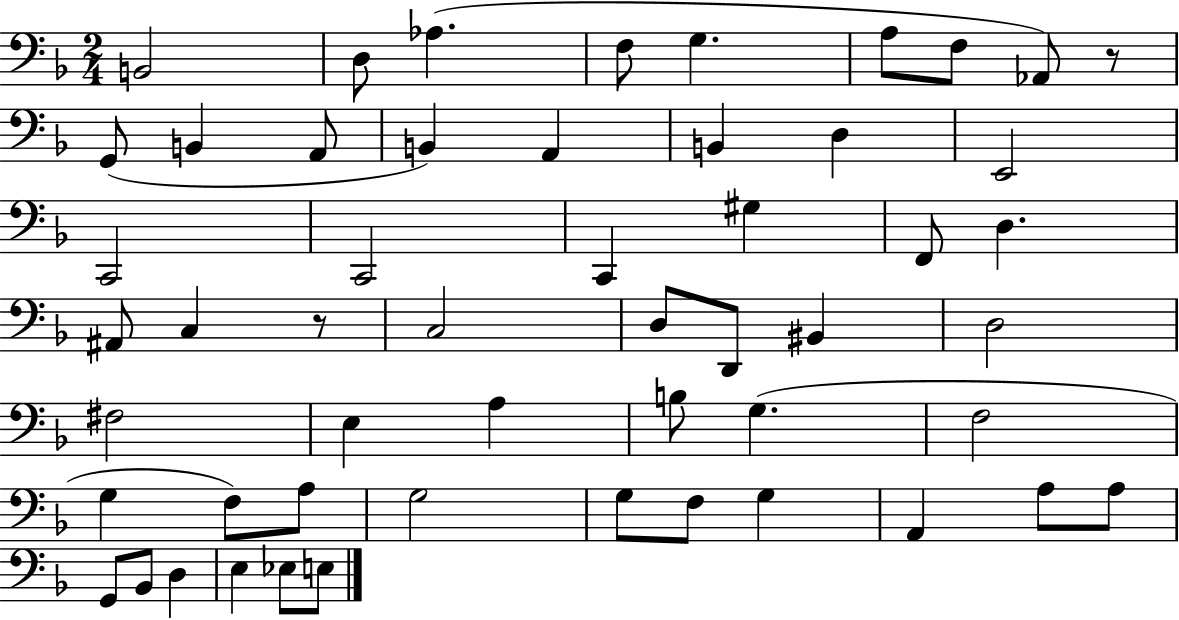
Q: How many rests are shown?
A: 2